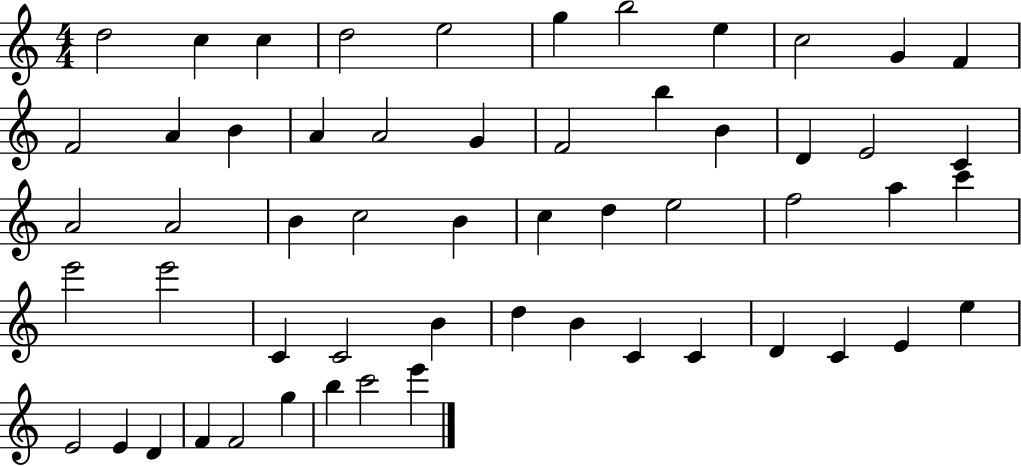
X:1
T:
M:4/4
L:1/8
K:C
d4 c2 c2 | d4 e4 | g2 b4 e2 | c4 G2 F2 |
F4 A2 B2 | A2 A4 G2 | F4 b2 B2 | D2 E4 C2 |
A4 A4 | B2 c4 B2 | c2 d2 e4 | f4 a2 c'2 |
e'4 e'4 | C2 C4 B2 | d2 B2 C2 C2 | D2 C2 E2 e2 |
E4 E2 D2 | F2 F4 g2 | b2 c'4 e'2 |]